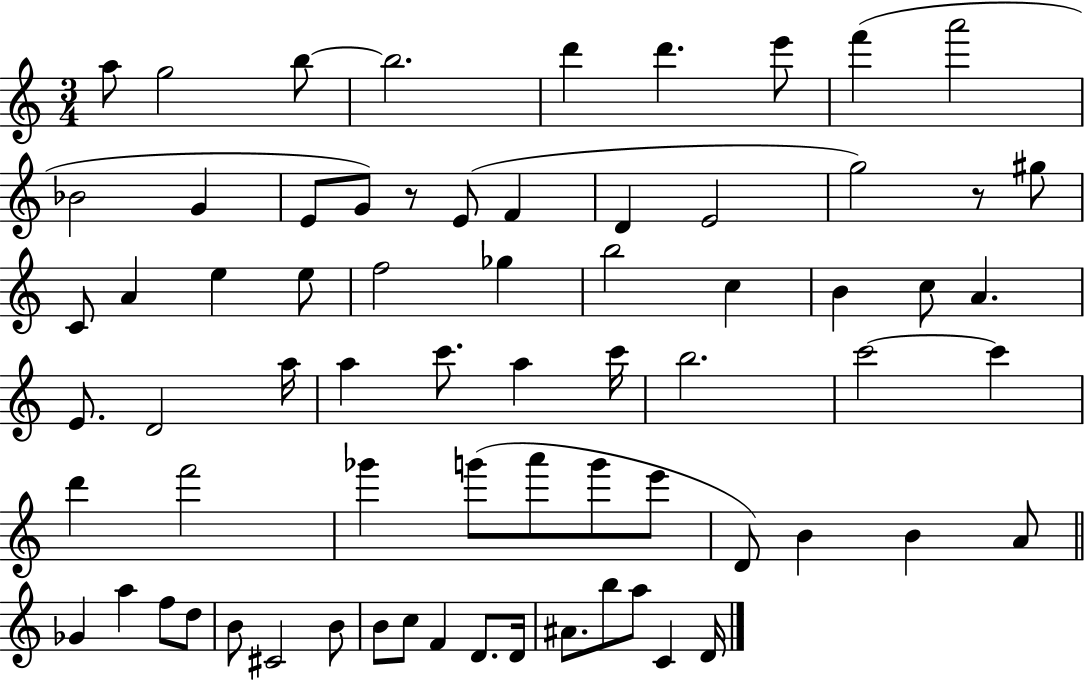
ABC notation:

X:1
T:
M:3/4
L:1/8
K:C
a g4 b- | b6 | d'2 d'3 e' | (f'2 a'4 |
_B4 G2 | E G) z (E F2 | D2 E4 | g4) z ^g |
C A2 e2 e | f4 _g2 | b4 c2 | B2 c A3 |
E3/2 D4 a/2 | a2 c'3/2 a2 c'/2 | b6 | c'4- c'2 |
d'2 f'4 | _g'2 (=g' a' =g' e' | D) B2 B2 A ||
K:C
_G2 a2 f d | B ^C4 B | B c F2 D3/2 D/2 | ^A3/2 b =a C2 D/2 |]